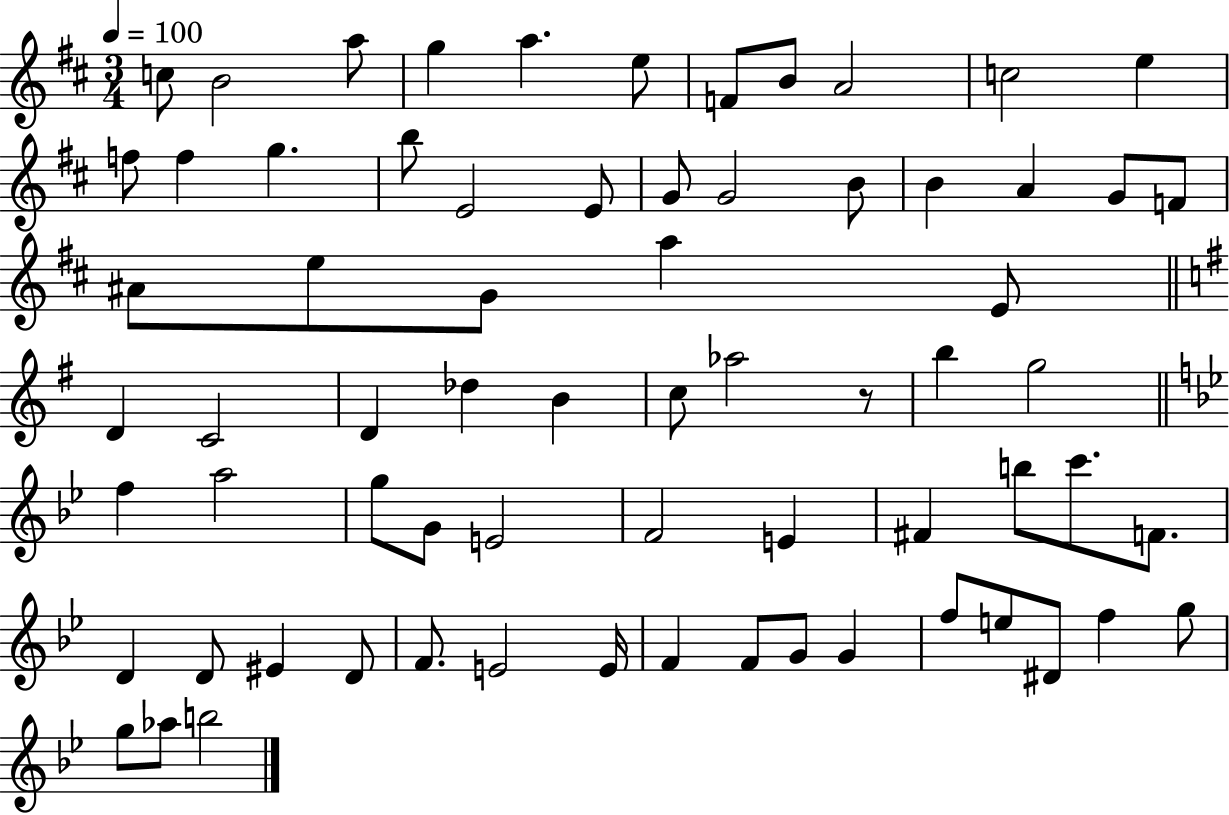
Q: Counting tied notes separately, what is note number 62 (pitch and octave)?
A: E5